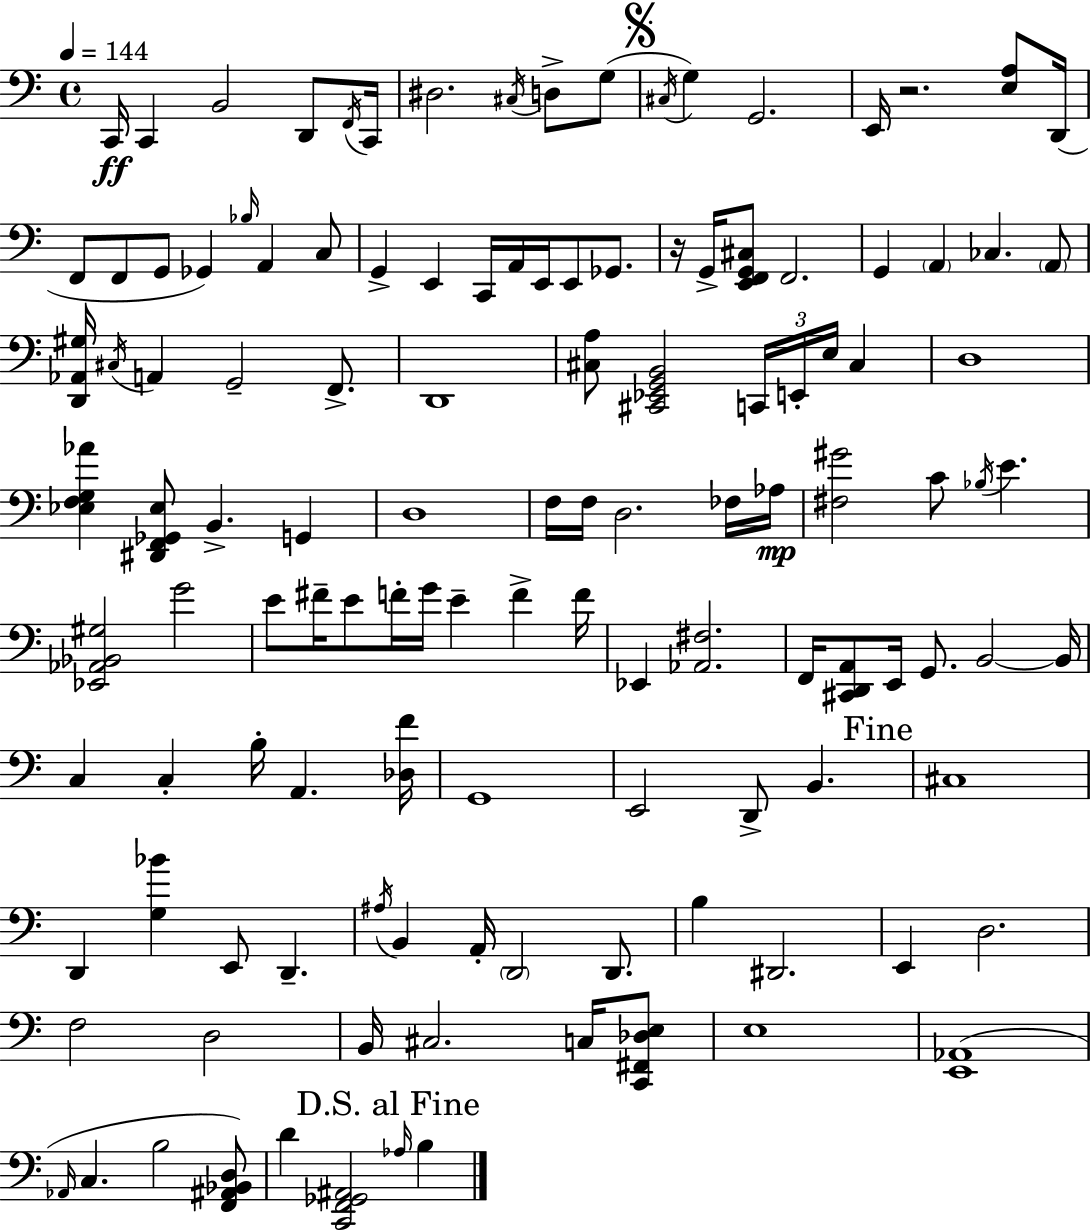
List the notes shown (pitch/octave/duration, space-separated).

C2/s C2/q B2/h D2/e {F2/s} C2/s D#3/h. {C#3/s} D3/e G3/e {C#3/s} G3/q G2/h. E2/s R/h. [E3,A3]/e D2/s F2/e F2/e G2/e Gb2/q {Bb3/s} A2/q C3/e G2/q E2/q C2/s A2/s E2/s E2/e Gb2/e. R/s G2/s [E2,F2,G2,C#3]/e F2/h. G2/q A2/q Cb3/q. A2/e [D2,Ab2,G#3]/s {C#3/s} A2/q G2/h F2/e. D2/w [C#3,A3]/e [C#2,Eb2,G2,B2]/h 3(C2/s E2/s E3/s) C#3/q D3/w [Eb3,F3,G3,Ab4]/q [D#2,F2,Gb2,Eb3]/e B2/q. G2/q D3/w F3/s F3/s D3/h. Fb3/s Ab3/s [F#3,G#4]/h C4/e {Bb3/s} E4/q. [Eb2,Ab2,Bb2,G#3]/h G4/h E4/e F#4/s E4/e F4/s G4/s E4/q F4/q F4/s Eb2/q [Ab2,F#3]/h. F2/s [C#2,D2,A2]/e E2/s G2/e. B2/h B2/s C3/q C3/q B3/s A2/q. [Db3,F4]/s G2/w E2/h D2/e B2/q. C#3/w D2/q [G3,Bb4]/q E2/e D2/q. {A#3/s} B2/q A2/s D2/h D2/e. B3/q D#2/h. E2/q D3/h. F3/h D3/h B2/s C#3/h. C3/s [C2,F#2,Db3,E3]/e E3/w [E2,Ab2]/w {Ab2/s} C3/q. B3/h [F2,A#2,Bb2,D3]/e D4/q [C2,F2,Gb2,A#2]/h {Ab3/s} B3/q